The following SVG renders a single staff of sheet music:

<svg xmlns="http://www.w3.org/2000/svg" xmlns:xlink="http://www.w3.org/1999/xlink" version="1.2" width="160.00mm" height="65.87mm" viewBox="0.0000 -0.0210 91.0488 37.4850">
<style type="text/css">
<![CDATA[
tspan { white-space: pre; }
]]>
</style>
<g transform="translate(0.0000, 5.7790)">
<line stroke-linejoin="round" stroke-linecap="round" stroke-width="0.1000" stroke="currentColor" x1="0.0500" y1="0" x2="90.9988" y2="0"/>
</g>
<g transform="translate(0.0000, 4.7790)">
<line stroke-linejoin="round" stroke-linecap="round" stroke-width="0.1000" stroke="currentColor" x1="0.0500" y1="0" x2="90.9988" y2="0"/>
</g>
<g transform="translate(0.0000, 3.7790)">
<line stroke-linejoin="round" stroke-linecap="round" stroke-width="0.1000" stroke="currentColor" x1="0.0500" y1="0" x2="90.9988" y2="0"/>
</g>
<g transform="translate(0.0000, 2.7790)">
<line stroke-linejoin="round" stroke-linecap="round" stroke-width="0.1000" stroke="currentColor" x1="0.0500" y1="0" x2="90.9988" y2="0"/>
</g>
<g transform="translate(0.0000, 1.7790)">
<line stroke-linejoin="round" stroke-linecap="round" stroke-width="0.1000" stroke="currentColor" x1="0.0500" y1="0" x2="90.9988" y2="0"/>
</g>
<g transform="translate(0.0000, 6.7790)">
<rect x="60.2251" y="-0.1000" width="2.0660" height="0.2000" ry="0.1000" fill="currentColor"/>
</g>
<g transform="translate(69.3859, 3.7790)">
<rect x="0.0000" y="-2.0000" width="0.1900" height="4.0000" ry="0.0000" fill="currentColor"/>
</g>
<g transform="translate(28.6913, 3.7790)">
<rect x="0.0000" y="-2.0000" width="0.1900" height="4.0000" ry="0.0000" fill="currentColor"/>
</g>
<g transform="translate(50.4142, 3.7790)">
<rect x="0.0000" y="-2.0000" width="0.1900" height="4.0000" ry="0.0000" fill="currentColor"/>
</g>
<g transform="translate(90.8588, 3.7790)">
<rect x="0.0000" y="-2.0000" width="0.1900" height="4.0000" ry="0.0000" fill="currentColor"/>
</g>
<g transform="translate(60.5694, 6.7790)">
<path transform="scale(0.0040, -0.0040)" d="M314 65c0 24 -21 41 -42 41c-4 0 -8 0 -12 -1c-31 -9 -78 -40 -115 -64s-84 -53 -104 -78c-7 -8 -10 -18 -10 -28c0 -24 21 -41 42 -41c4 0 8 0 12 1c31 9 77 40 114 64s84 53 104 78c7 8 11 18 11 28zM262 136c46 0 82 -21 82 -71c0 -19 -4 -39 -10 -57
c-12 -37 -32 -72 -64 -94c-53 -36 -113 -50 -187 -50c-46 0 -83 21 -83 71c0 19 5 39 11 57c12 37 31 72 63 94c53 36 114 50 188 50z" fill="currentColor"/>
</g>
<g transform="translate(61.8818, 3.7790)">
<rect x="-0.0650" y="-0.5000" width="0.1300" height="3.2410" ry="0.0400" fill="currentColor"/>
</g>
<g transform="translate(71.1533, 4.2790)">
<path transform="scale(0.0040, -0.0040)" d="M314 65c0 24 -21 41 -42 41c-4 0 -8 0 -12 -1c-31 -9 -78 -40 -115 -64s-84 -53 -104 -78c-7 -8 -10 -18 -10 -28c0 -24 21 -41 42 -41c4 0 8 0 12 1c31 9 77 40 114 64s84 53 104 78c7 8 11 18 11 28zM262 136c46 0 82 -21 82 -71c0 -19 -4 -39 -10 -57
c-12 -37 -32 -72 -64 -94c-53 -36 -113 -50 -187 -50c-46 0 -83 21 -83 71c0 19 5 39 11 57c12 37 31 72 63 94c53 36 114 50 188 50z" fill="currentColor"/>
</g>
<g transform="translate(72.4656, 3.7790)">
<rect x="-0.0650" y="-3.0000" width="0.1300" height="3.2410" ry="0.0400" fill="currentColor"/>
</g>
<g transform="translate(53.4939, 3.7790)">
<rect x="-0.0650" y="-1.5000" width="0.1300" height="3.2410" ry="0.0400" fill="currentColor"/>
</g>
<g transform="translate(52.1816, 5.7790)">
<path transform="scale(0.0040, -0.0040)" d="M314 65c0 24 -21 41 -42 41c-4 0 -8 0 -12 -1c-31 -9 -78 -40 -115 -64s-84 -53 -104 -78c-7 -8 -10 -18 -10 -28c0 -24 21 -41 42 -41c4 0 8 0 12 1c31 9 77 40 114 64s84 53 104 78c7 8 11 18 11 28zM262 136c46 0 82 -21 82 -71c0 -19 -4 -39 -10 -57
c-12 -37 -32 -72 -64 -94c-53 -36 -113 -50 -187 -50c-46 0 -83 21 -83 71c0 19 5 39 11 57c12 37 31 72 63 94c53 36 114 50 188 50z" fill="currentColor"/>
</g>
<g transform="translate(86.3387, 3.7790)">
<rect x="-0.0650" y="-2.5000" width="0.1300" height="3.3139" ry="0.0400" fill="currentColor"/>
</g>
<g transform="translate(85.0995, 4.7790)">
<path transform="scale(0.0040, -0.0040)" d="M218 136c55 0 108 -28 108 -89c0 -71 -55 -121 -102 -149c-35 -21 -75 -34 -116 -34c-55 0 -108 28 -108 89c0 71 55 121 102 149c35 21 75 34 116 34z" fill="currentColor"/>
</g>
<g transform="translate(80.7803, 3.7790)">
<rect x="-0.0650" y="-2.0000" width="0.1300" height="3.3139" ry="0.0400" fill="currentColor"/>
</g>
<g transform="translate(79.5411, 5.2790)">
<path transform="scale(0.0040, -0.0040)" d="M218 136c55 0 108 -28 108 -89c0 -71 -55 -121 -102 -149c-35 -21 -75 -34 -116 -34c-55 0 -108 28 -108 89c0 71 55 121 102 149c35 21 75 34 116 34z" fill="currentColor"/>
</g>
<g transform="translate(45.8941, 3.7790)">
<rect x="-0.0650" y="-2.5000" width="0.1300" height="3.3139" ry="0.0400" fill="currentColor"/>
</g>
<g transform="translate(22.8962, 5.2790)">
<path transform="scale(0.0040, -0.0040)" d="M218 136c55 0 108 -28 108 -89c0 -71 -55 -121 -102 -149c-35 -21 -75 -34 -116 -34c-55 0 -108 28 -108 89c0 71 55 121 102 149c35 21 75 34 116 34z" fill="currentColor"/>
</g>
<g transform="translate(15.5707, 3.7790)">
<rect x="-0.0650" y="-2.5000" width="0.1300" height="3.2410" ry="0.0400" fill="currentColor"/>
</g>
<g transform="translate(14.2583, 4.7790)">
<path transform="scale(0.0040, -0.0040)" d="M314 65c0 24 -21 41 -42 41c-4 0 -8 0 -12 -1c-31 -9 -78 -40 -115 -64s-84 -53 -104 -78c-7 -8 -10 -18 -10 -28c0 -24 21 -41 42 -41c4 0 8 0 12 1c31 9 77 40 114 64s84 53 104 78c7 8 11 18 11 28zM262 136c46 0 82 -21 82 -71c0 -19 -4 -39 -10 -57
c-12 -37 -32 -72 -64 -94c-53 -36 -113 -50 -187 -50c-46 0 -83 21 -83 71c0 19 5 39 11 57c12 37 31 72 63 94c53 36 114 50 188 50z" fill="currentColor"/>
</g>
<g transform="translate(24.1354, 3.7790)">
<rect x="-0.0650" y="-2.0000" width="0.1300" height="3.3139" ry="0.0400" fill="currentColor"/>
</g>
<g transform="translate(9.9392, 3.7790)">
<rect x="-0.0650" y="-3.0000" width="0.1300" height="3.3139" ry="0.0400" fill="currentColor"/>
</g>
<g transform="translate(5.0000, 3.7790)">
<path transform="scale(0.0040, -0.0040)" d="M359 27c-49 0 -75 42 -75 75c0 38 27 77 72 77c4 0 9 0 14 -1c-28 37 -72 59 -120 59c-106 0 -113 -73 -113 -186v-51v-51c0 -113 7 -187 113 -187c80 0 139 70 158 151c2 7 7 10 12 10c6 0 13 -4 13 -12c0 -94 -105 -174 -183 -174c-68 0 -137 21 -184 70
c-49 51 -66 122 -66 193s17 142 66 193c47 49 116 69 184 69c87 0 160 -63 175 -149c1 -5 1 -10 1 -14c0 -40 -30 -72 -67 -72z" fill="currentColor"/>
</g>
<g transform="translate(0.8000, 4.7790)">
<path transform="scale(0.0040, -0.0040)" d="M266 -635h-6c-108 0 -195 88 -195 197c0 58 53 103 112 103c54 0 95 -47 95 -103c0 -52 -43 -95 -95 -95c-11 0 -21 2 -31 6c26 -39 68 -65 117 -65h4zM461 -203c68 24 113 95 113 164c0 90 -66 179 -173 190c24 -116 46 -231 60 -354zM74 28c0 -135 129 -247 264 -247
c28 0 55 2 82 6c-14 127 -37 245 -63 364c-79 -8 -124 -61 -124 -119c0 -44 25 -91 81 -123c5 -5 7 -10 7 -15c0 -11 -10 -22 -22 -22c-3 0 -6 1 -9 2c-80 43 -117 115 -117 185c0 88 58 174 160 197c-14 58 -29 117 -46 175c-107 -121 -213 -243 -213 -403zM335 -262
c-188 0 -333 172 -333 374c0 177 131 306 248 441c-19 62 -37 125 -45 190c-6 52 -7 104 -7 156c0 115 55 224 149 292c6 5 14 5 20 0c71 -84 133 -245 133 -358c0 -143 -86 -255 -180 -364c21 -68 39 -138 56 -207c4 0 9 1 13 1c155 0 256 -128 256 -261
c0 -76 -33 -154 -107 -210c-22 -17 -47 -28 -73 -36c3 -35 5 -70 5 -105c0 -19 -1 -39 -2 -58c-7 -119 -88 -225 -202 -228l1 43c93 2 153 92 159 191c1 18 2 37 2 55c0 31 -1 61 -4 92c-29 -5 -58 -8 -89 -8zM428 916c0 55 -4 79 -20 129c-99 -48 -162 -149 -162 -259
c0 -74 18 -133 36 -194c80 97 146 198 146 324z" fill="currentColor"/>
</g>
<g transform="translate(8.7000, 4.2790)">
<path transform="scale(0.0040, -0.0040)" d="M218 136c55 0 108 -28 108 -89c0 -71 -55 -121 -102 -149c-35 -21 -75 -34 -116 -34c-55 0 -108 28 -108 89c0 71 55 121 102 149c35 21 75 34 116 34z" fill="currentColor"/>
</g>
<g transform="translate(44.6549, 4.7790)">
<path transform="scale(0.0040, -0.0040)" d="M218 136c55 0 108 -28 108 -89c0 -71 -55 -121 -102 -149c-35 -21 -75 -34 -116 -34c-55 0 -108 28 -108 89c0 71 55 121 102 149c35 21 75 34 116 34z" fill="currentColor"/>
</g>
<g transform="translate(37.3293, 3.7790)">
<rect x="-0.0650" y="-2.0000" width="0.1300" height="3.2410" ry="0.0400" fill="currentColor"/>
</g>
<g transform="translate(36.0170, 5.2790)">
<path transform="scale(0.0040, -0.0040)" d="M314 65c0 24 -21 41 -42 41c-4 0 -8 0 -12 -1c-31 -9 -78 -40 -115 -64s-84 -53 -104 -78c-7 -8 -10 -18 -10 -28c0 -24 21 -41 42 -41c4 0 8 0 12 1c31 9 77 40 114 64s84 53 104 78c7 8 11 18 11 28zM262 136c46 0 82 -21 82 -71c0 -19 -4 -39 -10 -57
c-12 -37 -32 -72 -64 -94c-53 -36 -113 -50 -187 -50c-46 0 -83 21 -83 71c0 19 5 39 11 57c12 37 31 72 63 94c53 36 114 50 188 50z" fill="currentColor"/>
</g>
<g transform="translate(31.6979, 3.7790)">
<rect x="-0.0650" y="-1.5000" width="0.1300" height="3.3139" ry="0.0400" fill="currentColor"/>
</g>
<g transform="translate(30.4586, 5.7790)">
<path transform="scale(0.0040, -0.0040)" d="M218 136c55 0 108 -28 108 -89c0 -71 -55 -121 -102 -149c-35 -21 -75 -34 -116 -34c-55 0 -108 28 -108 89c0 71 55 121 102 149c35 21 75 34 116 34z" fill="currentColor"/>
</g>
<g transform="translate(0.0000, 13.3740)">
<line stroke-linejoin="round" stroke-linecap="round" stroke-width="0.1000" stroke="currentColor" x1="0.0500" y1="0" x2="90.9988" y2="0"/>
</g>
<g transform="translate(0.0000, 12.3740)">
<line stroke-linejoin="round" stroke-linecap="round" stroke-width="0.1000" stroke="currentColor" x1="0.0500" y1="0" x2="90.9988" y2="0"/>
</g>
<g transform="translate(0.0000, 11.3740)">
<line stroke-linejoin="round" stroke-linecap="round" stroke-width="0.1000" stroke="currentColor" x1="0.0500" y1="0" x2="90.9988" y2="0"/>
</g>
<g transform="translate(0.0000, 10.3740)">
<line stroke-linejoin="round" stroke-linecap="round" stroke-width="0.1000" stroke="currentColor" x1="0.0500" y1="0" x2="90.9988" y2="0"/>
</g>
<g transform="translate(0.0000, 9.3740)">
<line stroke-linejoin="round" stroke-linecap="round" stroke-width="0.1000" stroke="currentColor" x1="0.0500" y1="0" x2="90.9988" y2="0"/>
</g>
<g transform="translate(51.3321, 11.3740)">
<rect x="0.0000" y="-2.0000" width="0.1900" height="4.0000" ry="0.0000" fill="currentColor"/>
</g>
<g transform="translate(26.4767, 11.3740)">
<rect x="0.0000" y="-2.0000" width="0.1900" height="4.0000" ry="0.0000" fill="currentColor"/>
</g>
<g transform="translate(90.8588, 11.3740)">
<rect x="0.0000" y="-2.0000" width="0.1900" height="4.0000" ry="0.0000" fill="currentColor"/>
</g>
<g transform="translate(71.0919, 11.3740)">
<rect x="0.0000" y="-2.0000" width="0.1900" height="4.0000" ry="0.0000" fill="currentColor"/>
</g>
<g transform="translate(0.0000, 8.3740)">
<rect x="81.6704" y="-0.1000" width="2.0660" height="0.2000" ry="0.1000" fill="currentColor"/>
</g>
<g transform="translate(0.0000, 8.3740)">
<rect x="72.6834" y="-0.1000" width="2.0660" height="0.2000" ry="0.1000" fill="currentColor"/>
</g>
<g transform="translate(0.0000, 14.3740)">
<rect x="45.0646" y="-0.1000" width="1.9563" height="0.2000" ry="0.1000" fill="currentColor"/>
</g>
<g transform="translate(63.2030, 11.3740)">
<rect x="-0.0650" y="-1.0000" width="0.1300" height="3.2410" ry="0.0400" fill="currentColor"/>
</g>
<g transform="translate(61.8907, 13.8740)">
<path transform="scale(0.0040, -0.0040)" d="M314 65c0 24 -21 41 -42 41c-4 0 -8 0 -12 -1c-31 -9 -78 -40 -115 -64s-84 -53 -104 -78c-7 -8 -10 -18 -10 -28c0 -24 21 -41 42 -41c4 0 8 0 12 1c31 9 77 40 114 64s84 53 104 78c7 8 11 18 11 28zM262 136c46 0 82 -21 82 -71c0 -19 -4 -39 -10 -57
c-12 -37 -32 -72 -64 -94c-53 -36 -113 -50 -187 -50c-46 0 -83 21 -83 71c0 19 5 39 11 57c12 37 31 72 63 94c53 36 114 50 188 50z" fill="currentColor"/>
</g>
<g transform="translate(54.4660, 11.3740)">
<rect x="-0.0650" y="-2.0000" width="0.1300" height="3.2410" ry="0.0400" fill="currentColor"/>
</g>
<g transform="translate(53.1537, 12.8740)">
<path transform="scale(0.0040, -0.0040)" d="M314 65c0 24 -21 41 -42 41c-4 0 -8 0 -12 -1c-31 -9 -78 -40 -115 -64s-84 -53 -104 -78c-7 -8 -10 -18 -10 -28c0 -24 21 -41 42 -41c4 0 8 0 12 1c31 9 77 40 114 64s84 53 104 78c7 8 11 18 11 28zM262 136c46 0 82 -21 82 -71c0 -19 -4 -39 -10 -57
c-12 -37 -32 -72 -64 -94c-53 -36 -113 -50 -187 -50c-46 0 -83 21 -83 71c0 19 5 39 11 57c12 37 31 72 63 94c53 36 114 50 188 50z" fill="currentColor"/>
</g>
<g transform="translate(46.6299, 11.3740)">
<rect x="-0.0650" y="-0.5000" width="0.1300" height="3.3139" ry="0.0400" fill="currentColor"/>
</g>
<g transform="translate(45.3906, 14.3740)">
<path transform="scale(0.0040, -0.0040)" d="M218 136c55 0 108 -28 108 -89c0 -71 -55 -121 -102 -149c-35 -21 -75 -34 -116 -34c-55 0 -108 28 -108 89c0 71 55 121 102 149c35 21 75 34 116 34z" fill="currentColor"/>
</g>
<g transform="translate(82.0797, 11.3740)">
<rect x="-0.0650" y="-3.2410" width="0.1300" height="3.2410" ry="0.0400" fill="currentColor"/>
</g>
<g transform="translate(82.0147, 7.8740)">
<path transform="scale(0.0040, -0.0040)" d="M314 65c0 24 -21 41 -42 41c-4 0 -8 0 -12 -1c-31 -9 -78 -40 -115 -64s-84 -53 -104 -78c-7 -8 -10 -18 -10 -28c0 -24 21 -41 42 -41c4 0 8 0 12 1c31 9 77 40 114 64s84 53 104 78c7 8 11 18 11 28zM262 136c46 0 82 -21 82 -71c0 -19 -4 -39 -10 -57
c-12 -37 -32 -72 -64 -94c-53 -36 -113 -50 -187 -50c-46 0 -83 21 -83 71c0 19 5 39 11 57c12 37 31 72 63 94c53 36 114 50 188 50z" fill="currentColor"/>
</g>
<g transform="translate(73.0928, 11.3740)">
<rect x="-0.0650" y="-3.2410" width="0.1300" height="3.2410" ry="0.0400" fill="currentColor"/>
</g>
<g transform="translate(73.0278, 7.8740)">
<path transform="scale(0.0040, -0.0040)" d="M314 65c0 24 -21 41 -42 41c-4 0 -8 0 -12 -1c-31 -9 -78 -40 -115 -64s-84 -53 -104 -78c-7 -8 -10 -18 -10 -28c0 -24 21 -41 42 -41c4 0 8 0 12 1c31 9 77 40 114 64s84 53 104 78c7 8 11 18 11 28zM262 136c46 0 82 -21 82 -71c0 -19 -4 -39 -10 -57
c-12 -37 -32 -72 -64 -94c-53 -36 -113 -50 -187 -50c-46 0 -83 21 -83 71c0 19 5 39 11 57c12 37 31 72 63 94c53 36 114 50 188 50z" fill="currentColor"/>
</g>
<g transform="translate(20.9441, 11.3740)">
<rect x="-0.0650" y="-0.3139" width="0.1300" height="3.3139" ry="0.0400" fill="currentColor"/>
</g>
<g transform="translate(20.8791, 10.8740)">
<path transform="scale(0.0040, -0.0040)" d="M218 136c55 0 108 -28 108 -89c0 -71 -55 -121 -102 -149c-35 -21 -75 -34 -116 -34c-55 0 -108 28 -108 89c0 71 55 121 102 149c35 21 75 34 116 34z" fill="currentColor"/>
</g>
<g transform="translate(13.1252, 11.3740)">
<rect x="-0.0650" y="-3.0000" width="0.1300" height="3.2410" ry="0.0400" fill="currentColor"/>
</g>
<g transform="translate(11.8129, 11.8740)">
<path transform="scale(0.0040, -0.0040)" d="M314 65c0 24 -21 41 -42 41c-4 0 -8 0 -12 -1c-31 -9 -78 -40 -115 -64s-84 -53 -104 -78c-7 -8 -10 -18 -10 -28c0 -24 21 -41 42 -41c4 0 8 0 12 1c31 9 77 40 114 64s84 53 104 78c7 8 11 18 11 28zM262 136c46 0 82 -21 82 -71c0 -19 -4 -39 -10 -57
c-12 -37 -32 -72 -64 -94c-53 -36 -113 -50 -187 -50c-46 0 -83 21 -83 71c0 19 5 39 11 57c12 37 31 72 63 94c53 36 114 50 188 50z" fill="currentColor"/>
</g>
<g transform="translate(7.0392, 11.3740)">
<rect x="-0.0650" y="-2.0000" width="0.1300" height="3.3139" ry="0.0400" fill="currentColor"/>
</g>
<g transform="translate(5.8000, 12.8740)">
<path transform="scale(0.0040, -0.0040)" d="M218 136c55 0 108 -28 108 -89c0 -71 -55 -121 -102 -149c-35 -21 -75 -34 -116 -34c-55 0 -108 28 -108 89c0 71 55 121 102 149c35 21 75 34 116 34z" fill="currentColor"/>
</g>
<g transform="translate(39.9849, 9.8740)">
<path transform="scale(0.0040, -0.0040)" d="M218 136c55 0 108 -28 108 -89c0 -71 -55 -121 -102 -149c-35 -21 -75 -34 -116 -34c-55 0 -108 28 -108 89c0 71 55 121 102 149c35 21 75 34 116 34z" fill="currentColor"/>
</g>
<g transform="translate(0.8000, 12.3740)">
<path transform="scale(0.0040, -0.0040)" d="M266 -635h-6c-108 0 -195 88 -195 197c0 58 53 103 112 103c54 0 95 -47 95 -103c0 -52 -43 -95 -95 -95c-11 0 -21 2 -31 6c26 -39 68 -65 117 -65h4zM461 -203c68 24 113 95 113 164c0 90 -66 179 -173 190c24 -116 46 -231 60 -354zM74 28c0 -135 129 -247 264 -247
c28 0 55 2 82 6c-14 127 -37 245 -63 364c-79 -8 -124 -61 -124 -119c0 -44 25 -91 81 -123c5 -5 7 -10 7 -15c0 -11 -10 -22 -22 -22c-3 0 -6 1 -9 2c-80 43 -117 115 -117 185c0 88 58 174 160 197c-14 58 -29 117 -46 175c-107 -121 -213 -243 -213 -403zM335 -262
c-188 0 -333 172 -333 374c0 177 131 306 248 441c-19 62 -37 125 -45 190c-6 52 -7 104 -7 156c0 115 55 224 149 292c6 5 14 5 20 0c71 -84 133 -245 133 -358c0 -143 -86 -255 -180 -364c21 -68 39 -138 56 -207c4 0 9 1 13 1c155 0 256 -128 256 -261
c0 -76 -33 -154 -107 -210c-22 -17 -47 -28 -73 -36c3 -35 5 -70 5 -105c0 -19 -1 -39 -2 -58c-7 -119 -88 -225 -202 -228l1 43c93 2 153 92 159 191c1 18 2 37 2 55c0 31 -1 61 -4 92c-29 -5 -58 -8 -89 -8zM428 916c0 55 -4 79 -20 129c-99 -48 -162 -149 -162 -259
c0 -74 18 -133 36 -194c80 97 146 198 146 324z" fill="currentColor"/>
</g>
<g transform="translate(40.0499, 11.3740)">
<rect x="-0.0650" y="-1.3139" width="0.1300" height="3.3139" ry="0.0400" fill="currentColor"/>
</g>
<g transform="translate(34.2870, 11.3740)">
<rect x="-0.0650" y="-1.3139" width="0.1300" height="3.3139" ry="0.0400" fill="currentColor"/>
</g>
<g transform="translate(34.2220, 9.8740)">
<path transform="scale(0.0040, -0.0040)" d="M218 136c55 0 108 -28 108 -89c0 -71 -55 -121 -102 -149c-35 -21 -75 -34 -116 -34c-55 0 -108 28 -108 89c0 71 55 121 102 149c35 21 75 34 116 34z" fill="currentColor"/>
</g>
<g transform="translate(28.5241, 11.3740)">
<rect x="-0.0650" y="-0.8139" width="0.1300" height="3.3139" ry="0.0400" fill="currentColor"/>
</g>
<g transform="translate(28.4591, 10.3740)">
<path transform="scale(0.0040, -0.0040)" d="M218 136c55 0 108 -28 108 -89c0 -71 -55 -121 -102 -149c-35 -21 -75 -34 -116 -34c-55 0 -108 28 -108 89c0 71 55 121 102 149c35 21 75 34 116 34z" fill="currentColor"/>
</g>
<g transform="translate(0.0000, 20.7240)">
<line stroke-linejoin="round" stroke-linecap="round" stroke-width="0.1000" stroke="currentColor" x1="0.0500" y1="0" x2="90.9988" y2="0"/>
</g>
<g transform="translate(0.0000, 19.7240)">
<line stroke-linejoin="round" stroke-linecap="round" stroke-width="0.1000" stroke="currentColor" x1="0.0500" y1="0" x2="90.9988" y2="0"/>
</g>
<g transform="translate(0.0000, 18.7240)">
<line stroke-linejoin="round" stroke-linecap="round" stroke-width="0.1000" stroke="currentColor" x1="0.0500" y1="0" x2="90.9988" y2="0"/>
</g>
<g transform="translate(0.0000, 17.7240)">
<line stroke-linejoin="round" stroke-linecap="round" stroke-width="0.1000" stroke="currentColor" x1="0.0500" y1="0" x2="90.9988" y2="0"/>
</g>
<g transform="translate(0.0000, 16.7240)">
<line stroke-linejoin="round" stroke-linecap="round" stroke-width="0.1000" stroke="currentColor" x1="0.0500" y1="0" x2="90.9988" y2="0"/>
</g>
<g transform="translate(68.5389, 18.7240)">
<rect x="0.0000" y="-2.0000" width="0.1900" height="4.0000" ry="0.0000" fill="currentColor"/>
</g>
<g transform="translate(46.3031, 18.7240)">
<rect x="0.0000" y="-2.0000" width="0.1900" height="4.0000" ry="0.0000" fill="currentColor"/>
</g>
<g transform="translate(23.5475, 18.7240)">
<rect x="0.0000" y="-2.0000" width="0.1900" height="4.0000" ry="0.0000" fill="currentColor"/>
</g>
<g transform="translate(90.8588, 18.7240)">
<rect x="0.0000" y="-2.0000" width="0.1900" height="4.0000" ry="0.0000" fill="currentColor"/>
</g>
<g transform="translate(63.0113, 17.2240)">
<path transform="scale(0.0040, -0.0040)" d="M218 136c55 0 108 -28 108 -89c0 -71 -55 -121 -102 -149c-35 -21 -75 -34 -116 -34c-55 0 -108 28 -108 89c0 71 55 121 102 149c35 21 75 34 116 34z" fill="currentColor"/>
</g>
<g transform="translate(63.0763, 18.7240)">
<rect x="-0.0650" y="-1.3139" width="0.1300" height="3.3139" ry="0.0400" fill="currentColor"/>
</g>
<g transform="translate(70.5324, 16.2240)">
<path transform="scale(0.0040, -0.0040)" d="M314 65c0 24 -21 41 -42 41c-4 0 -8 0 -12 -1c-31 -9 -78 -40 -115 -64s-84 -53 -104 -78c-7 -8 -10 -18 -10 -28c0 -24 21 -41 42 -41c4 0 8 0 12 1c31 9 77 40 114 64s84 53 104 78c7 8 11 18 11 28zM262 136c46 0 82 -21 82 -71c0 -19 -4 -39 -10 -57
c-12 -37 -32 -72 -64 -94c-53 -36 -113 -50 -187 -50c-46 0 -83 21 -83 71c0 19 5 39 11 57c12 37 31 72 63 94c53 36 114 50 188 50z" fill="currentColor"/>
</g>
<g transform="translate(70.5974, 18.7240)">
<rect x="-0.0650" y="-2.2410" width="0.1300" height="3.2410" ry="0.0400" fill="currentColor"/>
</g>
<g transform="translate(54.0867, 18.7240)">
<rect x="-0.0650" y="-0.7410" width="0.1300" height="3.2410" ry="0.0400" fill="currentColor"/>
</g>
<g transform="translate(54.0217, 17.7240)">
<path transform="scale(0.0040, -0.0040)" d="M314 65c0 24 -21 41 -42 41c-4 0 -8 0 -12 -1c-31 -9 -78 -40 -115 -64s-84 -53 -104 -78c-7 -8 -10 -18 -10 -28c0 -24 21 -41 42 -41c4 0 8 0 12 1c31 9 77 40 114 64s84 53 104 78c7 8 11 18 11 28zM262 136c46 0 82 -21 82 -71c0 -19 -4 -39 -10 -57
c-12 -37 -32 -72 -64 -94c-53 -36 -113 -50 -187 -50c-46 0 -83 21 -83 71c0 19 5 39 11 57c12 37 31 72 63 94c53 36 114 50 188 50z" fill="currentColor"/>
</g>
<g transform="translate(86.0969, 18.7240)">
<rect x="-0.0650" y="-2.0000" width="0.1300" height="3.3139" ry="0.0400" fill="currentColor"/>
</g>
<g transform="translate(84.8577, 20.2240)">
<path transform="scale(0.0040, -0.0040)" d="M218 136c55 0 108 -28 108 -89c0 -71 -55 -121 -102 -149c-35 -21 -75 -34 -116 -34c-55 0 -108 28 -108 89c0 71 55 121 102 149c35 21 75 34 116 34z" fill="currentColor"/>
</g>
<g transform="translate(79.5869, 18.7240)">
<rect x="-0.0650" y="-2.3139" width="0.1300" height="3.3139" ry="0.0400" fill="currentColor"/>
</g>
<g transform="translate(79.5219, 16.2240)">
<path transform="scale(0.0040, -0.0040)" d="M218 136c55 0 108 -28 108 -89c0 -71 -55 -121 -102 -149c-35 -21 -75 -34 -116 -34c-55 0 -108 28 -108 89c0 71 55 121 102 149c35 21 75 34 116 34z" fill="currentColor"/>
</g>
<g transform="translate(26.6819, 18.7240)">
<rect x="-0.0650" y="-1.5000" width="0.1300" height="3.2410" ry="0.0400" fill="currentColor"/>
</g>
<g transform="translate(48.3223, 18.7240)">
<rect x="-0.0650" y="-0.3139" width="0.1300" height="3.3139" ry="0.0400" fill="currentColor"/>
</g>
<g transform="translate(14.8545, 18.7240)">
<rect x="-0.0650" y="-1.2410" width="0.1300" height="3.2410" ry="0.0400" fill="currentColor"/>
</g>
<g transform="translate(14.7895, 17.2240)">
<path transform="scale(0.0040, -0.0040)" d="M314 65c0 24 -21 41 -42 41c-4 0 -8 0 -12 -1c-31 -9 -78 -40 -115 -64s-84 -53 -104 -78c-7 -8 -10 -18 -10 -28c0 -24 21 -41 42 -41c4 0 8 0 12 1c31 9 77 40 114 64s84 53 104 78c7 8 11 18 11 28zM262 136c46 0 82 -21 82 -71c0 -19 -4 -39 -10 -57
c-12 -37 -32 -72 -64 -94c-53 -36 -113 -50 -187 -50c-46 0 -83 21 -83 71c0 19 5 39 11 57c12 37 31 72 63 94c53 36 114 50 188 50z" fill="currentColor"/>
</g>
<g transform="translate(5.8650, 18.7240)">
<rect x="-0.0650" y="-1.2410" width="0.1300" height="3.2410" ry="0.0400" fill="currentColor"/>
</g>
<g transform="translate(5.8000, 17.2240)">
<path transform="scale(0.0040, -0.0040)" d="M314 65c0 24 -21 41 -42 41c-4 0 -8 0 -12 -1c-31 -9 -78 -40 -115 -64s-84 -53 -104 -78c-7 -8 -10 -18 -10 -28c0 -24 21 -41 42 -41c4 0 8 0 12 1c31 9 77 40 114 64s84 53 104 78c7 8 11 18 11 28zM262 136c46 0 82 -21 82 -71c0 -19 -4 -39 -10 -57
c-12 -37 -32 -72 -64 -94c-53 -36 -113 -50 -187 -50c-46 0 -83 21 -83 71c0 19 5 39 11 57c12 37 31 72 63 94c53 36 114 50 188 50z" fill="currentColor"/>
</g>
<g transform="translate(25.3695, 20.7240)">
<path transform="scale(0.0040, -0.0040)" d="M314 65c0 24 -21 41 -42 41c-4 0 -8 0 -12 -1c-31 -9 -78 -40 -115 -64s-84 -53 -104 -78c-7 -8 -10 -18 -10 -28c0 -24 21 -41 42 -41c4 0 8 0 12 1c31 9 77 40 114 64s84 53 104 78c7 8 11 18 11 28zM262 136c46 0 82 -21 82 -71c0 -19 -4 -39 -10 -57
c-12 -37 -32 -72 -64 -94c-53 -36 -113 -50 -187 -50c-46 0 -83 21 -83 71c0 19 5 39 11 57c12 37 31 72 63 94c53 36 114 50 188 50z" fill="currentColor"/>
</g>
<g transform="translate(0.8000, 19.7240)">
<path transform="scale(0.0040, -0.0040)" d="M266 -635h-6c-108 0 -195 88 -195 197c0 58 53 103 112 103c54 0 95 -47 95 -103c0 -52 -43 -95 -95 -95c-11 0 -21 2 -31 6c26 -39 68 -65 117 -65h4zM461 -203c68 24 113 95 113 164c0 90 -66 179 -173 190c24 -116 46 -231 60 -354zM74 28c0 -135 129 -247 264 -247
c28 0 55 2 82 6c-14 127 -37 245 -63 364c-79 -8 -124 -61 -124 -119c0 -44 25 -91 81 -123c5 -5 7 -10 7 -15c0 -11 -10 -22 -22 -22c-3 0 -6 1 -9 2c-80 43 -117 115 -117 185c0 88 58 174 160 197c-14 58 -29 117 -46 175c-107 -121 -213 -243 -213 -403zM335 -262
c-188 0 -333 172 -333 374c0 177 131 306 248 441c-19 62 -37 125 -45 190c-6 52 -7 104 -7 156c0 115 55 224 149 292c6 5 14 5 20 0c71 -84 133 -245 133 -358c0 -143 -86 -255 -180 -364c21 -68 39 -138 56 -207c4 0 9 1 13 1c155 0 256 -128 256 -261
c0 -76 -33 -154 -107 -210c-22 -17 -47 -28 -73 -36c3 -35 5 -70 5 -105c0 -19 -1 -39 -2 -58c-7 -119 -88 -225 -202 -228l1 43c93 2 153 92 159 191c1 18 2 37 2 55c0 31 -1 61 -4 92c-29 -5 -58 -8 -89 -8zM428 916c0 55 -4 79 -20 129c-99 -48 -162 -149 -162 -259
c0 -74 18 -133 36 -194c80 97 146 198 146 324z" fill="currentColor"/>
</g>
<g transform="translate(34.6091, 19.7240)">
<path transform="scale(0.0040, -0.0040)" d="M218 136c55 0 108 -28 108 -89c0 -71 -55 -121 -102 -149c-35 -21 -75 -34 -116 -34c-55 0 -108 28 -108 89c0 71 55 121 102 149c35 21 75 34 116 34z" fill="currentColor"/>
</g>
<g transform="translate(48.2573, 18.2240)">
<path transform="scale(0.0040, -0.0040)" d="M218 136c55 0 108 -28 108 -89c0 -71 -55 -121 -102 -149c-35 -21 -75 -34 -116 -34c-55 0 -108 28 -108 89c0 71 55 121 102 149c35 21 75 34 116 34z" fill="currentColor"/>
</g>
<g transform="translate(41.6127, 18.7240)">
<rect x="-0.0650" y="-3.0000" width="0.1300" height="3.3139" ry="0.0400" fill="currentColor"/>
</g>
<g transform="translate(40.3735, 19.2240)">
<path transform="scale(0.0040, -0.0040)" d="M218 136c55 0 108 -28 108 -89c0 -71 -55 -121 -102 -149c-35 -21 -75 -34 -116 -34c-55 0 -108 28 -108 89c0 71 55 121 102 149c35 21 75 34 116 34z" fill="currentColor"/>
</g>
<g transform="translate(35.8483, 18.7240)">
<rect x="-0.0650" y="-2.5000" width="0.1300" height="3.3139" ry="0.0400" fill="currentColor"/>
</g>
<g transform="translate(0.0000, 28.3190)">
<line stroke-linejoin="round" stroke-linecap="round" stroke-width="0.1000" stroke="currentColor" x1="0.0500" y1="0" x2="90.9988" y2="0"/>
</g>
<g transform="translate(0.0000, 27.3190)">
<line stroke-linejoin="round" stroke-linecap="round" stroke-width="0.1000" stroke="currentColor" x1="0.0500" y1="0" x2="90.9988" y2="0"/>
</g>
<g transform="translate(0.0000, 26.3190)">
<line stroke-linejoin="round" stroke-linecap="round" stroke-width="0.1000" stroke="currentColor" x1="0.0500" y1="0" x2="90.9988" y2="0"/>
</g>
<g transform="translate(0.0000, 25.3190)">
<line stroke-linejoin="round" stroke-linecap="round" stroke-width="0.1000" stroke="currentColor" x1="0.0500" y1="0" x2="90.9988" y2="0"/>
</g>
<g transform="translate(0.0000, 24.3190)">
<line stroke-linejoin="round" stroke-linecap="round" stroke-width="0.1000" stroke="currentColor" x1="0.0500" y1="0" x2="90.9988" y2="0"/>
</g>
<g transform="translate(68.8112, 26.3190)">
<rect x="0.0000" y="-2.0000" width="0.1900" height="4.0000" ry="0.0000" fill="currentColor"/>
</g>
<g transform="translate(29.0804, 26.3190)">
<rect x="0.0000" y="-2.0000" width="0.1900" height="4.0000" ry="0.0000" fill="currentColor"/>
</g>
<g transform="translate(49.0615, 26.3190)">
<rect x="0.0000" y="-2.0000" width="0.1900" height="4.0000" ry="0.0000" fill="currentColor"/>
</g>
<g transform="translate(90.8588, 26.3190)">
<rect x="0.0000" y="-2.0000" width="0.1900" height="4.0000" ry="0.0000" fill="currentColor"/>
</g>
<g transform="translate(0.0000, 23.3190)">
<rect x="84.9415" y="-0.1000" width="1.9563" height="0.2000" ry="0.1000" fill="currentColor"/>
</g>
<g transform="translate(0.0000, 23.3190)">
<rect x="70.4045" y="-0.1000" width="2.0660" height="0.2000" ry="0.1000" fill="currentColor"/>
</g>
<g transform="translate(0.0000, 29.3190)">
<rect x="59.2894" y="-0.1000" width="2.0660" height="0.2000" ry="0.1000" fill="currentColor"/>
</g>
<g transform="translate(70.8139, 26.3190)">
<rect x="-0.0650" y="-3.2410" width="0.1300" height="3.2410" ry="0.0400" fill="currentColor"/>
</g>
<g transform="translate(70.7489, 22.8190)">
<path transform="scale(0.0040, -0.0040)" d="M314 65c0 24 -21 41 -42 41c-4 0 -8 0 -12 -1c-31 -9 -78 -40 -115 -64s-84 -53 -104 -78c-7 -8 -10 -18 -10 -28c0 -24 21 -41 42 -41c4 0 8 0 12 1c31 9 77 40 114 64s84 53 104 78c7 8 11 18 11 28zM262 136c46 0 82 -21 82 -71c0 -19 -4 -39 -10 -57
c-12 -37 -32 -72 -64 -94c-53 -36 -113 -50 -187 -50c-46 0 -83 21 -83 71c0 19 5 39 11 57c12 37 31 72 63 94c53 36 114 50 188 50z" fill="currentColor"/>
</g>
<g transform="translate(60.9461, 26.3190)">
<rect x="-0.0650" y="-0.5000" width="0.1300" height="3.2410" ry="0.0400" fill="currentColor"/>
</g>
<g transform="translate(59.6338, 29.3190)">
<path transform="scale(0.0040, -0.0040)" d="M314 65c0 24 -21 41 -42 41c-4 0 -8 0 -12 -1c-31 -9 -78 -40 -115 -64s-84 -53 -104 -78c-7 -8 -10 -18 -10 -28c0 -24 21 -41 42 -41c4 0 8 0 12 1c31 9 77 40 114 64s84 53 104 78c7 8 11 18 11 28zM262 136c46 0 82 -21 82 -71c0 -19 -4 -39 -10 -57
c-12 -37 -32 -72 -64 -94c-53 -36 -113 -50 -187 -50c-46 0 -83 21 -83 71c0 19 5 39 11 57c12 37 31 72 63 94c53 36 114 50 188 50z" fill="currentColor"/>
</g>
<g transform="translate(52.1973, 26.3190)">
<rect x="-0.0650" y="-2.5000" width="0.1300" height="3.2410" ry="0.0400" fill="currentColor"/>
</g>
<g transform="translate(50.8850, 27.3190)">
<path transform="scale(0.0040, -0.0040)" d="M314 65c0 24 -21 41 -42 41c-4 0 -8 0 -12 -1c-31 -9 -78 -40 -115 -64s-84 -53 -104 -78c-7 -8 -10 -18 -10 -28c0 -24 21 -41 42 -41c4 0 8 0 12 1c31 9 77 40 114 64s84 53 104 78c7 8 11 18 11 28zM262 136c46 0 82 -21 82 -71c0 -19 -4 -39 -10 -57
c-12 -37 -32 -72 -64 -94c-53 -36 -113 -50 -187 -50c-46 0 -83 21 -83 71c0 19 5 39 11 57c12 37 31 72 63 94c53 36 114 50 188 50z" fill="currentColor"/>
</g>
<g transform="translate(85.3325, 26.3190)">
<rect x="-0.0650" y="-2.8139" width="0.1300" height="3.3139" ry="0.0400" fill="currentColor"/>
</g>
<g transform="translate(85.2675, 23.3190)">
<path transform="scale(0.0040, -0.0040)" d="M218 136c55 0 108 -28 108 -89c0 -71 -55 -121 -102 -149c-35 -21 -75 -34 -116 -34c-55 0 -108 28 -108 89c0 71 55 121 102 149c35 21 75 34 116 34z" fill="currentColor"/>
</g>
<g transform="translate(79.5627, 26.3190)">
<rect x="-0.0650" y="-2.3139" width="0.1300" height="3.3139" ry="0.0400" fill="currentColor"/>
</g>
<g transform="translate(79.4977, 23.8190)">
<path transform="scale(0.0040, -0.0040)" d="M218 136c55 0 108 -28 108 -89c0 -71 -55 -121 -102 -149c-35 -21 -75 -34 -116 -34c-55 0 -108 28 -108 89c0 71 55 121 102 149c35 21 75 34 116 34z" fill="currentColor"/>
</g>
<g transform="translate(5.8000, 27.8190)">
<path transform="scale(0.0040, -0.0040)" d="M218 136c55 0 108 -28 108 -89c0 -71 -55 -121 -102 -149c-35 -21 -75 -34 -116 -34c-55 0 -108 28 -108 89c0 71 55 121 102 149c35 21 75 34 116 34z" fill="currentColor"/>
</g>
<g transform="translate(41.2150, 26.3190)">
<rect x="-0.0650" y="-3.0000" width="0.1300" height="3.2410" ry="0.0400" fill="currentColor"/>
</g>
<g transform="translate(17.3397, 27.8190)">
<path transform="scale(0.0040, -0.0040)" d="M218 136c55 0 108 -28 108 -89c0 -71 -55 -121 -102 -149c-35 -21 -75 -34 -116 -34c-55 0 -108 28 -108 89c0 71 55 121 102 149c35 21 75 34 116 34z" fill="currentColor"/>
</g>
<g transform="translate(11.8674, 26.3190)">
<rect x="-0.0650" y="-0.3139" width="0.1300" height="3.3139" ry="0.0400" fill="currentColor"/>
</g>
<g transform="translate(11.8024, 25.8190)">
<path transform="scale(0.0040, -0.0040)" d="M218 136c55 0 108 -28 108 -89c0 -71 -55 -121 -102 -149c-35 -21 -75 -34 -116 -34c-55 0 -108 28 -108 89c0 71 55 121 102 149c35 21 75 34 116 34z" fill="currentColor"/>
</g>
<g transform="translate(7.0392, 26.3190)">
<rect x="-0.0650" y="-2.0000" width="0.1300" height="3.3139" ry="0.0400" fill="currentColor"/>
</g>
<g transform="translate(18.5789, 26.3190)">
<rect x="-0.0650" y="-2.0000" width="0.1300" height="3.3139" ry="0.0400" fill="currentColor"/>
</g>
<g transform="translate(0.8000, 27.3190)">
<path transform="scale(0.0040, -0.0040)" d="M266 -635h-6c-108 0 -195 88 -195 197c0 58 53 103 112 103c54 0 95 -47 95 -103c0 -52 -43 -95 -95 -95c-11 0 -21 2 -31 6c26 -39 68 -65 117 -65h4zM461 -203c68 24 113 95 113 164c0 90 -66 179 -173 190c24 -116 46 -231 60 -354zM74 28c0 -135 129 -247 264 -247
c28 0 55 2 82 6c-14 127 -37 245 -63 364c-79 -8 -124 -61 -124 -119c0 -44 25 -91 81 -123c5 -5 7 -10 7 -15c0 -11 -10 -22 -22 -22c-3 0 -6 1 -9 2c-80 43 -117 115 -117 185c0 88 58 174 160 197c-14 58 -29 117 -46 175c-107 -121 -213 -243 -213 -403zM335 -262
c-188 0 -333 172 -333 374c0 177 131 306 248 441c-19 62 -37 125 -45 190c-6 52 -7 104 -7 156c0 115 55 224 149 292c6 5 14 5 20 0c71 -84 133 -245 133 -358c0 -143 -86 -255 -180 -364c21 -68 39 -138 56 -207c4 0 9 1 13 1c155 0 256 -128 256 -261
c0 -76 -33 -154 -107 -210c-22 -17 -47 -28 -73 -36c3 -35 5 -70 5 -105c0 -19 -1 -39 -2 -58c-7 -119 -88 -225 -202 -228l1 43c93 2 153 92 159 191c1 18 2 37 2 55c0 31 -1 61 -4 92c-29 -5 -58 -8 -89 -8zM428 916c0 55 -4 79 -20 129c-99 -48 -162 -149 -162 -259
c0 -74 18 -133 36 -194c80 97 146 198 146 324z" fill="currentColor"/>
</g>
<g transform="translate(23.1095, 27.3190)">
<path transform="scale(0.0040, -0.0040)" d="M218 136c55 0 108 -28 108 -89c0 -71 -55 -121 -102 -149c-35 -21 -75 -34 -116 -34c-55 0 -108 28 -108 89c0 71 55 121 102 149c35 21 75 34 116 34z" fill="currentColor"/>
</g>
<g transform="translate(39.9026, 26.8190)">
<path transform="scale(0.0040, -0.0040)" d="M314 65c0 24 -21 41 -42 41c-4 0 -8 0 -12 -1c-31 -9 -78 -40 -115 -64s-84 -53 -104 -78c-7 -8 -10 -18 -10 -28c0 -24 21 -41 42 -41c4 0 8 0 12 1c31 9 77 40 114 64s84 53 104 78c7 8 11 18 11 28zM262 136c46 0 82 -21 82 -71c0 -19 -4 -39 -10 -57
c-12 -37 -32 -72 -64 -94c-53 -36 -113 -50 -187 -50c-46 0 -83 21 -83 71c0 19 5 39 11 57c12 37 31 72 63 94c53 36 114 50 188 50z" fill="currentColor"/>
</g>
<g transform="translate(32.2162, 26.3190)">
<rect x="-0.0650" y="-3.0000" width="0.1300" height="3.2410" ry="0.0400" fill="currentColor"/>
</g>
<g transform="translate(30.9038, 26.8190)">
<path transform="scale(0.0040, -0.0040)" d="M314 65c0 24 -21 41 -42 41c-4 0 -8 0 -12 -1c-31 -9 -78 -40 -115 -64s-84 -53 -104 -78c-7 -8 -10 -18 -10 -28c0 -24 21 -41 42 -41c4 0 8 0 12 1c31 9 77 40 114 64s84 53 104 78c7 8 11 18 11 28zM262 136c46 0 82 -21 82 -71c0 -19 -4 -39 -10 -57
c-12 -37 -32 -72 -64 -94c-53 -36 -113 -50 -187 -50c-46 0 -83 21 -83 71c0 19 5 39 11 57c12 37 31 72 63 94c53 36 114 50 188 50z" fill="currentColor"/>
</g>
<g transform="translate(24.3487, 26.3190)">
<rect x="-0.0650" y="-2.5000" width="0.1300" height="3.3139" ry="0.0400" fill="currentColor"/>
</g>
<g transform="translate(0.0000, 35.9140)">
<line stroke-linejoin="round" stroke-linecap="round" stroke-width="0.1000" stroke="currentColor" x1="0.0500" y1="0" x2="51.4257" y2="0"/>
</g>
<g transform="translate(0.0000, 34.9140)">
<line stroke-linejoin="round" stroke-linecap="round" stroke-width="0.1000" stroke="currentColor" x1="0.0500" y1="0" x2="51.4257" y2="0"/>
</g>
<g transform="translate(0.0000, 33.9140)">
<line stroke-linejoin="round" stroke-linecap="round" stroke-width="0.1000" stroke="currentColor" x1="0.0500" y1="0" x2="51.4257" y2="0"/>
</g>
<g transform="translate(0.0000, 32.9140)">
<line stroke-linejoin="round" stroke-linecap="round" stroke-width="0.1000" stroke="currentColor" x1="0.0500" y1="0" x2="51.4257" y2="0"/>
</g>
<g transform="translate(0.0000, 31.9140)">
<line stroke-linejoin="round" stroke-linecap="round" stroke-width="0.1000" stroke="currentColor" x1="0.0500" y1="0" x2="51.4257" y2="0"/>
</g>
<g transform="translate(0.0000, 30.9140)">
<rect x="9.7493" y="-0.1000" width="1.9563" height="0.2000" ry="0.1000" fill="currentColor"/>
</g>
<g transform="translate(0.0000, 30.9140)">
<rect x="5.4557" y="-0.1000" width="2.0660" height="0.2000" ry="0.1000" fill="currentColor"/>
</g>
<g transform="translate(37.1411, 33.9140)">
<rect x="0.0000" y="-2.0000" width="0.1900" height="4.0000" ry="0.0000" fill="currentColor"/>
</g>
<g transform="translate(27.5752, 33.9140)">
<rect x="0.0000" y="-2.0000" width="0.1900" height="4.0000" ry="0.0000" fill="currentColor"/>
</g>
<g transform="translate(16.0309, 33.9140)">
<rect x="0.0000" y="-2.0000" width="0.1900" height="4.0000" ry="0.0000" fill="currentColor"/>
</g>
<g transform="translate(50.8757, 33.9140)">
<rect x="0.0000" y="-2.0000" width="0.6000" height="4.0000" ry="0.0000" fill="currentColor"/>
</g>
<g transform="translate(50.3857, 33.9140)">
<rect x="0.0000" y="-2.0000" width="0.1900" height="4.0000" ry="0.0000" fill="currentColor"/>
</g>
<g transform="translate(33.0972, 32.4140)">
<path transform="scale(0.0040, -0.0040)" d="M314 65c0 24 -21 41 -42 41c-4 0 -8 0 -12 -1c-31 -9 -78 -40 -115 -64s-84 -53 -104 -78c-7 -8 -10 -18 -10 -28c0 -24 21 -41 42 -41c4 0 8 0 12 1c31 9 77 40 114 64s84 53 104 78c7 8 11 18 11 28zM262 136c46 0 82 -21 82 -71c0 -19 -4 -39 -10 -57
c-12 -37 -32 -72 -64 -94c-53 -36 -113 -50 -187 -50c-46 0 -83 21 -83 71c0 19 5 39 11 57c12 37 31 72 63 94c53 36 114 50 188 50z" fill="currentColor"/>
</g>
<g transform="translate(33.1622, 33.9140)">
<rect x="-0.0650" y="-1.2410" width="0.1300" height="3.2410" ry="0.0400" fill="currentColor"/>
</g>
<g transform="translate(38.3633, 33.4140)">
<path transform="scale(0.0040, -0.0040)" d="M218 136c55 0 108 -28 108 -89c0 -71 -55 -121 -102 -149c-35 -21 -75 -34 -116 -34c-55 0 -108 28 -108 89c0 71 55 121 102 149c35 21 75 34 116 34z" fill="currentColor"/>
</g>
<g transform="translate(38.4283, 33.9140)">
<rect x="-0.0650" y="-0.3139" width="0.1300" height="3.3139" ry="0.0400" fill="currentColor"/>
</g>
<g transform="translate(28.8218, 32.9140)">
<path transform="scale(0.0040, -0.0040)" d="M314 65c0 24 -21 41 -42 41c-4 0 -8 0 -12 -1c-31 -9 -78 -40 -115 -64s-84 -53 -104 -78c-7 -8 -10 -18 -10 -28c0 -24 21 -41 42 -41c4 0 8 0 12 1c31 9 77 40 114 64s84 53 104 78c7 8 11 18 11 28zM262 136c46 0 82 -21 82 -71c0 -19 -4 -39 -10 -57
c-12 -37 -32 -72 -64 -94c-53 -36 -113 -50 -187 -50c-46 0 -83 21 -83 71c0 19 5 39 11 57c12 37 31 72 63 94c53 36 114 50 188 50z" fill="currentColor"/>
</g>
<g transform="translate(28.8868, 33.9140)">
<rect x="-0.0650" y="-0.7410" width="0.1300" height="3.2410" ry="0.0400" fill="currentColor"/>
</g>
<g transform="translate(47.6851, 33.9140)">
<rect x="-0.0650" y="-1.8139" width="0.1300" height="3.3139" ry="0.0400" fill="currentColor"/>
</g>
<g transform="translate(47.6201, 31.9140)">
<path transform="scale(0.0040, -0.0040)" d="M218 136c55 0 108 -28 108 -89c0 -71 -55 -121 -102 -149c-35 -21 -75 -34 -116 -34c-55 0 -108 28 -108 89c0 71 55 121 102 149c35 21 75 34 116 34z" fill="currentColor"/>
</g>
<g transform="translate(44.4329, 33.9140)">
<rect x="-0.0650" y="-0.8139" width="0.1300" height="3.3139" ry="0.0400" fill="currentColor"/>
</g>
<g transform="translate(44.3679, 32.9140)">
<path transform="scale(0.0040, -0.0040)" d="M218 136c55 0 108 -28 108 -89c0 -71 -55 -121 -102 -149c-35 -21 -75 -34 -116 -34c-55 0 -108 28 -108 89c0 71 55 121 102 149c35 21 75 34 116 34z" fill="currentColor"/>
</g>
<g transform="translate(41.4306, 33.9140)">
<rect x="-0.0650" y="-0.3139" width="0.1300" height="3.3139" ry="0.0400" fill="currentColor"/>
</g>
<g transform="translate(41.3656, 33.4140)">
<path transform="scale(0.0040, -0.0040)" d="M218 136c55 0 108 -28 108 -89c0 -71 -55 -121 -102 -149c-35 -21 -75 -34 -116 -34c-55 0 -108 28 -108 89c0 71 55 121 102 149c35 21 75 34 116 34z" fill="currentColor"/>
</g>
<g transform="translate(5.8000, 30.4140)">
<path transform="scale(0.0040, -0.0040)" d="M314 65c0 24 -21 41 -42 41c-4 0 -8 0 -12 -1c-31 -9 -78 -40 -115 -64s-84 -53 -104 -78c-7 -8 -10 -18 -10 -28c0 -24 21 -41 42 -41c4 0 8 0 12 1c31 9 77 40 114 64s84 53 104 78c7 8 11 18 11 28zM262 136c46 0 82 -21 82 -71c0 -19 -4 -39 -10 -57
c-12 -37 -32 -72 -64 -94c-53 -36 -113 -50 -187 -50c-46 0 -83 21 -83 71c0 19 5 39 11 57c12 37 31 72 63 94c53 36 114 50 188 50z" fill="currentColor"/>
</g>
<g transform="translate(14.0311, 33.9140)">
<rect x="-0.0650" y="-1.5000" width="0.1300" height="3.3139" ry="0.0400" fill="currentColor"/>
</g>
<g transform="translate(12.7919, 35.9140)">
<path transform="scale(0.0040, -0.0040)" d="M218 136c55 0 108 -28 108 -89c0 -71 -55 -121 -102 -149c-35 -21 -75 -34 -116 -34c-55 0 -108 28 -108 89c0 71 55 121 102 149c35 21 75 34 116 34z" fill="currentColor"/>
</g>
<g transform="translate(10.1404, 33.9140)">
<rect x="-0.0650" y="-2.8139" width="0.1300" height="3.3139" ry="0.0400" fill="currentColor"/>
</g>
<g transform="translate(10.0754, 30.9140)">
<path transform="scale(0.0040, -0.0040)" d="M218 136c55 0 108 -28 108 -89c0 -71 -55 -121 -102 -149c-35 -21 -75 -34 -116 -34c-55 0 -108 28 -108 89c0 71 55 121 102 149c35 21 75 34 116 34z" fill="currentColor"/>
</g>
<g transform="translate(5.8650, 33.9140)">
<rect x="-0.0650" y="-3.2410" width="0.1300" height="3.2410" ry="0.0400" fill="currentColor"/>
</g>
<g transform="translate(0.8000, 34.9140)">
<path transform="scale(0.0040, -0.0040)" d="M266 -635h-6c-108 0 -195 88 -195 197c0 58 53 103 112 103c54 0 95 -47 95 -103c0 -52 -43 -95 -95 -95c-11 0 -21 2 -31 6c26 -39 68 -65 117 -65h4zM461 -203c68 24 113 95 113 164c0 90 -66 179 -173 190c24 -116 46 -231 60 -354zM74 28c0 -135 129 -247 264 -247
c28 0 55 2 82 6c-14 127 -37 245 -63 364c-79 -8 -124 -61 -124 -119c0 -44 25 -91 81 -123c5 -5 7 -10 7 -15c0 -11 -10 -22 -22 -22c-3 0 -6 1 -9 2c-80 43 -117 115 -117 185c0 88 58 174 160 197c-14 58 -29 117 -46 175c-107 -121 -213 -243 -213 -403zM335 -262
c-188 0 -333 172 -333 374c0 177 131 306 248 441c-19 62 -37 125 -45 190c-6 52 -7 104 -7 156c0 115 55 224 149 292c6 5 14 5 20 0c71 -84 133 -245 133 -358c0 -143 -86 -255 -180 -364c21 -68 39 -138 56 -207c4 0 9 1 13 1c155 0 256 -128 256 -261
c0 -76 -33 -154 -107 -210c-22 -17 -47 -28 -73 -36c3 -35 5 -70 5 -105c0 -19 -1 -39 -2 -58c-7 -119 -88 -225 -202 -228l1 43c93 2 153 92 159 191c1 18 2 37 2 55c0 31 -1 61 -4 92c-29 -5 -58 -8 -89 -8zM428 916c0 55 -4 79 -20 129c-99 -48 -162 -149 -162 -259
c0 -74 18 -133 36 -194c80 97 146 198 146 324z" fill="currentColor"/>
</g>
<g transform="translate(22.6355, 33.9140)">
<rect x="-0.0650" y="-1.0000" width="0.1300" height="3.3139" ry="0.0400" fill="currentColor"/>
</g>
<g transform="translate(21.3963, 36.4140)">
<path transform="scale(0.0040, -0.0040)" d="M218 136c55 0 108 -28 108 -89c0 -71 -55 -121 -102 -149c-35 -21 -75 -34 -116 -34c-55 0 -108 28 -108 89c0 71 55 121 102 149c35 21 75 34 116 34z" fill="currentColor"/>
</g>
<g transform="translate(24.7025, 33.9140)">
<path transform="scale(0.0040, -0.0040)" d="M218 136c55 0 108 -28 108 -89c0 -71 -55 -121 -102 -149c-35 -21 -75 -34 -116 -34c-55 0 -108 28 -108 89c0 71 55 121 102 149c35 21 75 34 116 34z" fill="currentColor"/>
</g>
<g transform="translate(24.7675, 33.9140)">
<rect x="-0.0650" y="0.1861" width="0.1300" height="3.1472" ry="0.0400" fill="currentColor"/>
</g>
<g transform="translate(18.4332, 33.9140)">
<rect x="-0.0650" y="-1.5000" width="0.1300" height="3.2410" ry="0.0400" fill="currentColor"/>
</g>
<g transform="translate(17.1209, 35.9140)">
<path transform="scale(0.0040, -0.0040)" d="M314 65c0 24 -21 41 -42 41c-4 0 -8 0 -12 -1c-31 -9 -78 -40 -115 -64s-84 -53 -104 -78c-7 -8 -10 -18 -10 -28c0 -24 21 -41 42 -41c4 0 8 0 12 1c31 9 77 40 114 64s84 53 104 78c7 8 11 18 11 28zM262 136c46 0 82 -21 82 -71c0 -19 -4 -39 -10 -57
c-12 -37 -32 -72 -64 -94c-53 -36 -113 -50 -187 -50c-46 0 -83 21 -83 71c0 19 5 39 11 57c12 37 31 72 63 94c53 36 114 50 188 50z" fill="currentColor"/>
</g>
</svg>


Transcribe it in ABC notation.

X:1
T:
M:C
L:1/8
K:C
A2 G4 F2 | E2 F4 G2 | E4 C4 | A4 F2 G2 |
F2 A4 c2 | d2 e2 e2 C2 | F4 D4 | b4 b4 |
e4 e4 | E4 G2 A2 | c2 d4 e2 | g4 g2 F2 |
F2 c2 F2 G2 | A4 A4 | G4 C4 | b4 g2 a2 |
b4 a2 E2 | E4 D2 B2 | d4 e4 | c2 c2 d2 f2 |]